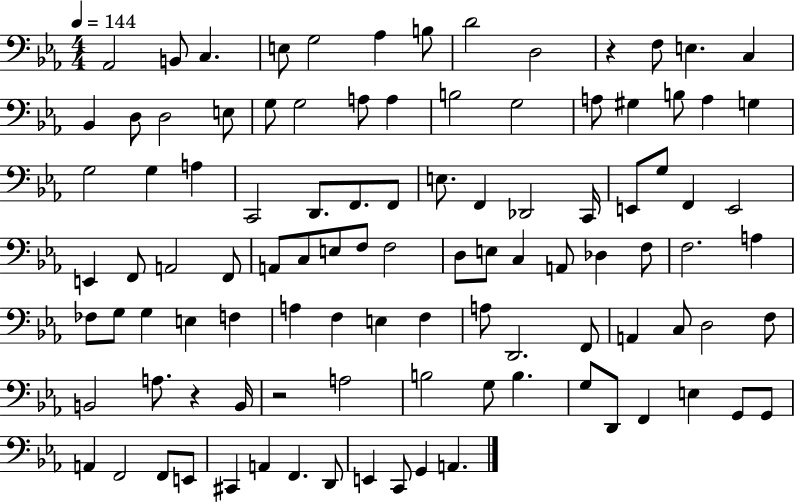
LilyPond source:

{
  \clef bass
  \numericTimeSignature
  \time 4/4
  \key ees \major
  \tempo 4 = 144
  aes,2 b,8 c4. | e8 g2 aes4 b8 | d'2 d2 | r4 f8 e4. c4 | \break bes,4 d8 d2 e8 | g8 g2 a8 a4 | b2 g2 | a8 gis4 b8 a4 g4 | \break g2 g4 a4 | c,2 d,8. f,8. f,8 | e8. f,4 des,2 c,16 | e,8 g8 f,4 e,2 | \break e,4 f,8 a,2 f,8 | a,8 c8 e8 f8 f2 | d8 e8 c4 a,8 des4 f8 | f2. a4 | \break fes8 g8 g4 e4 f4 | a4 f4 e4 f4 | a8 d,2. f,8 | a,4 c8 d2 f8 | \break b,2 a8. r4 b,16 | r2 a2 | b2 g8 b4. | g8 d,8 f,4 e4 g,8 g,8 | \break a,4 f,2 f,8 e,8 | cis,4 a,4 f,4. d,8 | e,4 c,8 g,4 a,4. | \bar "|."
}